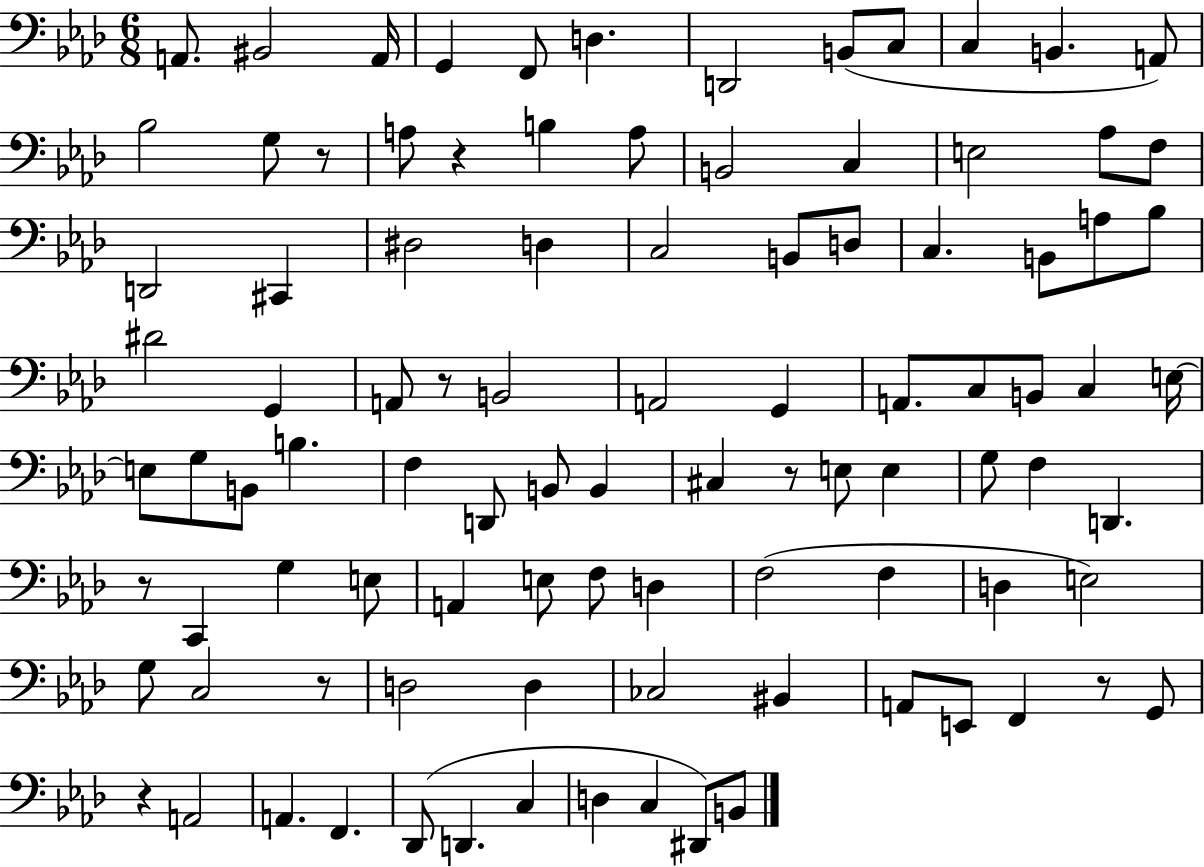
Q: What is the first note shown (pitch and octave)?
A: A2